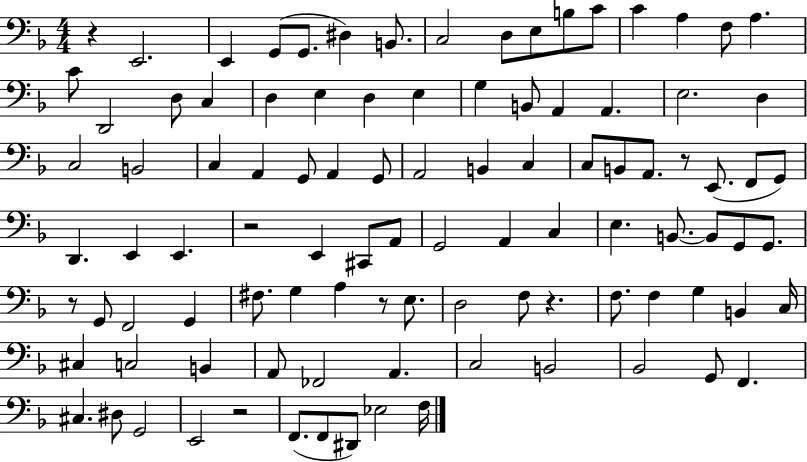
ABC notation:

X:1
T:
M:4/4
L:1/8
K:F clef=bass
z2 E,,6 | E,,2 (G,, G,,3/2 ^D,2) =B,,3/2 | C,4 D, E, =B, C | C2 A,2 F, A,3 |
C D,,4 D, C,2 | D,2 E,2 D,2 E,2 | G,2 =B,, A,,2 A,,3 | E,6 D,2 |
C,4 =B,,4 | C,2 A,,2 G,, A,,2 G,, | A,,4 =B,,2 C,2 | C, =B,, A,,3/2 z (E,,3/2 F,, G,,) |
D,,3 E,,2 E,,3 | z4 E,,2 ^C,, A,, | G,,4 A,,2 C,2 | E,3 =B,,3/2- =B,, G,, G,,3/2 |
z G,, F,,4 G,,2 | ^F,3/2 G,2 A,2 z E,3/2 | D,4 F, z3 | F,3/2 F,2 G,2 =B,,2 C,/2 |
^C,2 =C,4 =B,,2 | A,, _F,,4 A,,3 | C,4 =B,,4 | B,,4 G,, F,,3 |
^C,3 ^D, G,,4 | E,,4 z4 | (F,,3/2 F,, ^D,,) _E,4 F,/2 |]